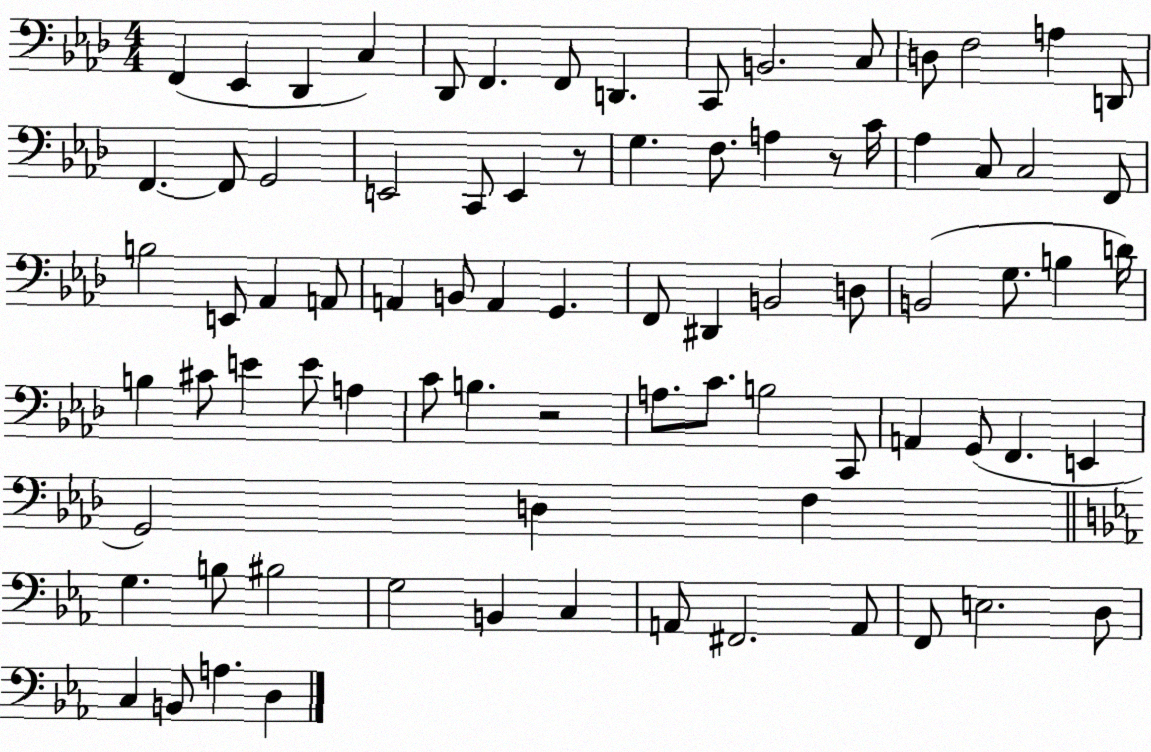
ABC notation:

X:1
T:
M:4/4
L:1/8
K:Ab clef=bass
(F,,2 E,,2 D,,2 C,2) | D,, F,,3 F,, =D,,3 | C,, =B,,6 C, | =D, F,4 =A,2 =D,, |
F,,3- F,, G,,4 | =E,,4 C,, =E,,2 z | G,3 F,3/2 =A,2 z C/2 | A,2 C, C,4 F,, |
=B,4 =E,, A,,2 =A,, | =A,,2 =B,, =A,,2 G,,3 | F,, ^D,,2 =B,,4 =D, | (=B,,4 G,3/2 =B,2 =D/2) |
=B,2 ^C =E2 =E =A,2 | C =B,3 z4 | =A,3/2 C3/2 =B,4 C,, | =A,,2 (G,, F,,3 =E,,2 |
G,,4) =D,2 F,2 ||
K:Cm clef=bass
G,3 =B, ^B,4 | G,4 =B,,2 C,2 | =A,, ^F,,6 =A,, | F,, =E,6 D, |
C,2 =B,, =A,3 D,2 |]